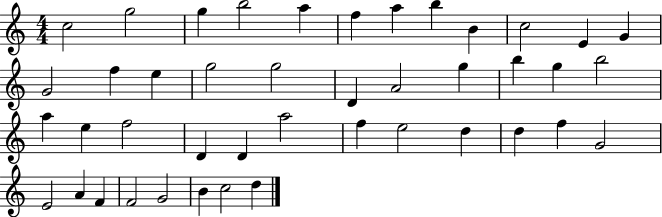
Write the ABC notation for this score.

X:1
T:
M:4/4
L:1/8
K:C
c4 g4 | g2 b4 a2 | f2 a2 b2 B2 | c4 E2 G2 |
G4 f2 e2 | g4 g4 | D2 A4 g2 | b2 g2 b4 |
a2 e2 f4 | D2 D2 a4 | f2 e4 d2 | d2 f2 G4 |
E4 A2 F2 | F4 G4 | B2 c4 d2 |]